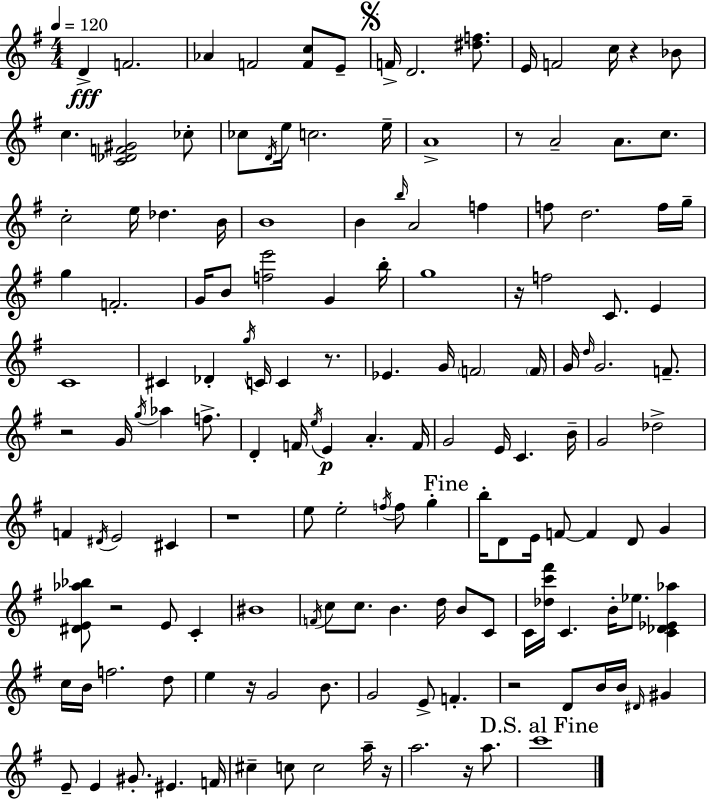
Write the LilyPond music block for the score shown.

{
  \clef treble
  \numericTimeSignature
  \time 4/4
  \key e \minor
  \tempo 4 = 120
  d'4->\fff f'2. | aes'4 f'2 <f' c''>8 e'8-- | \mark \markup { \musicglyph "scripts.segno" } f'16-> d'2. <dis'' f''>8. | e'16 f'2 c''16 r4 bes'8 | \break c''4. <c' des' f' gis'>2 ces''8-. | ces''8 \acciaccatura { d'16 } e''16 c''2. e''16-- | a'1-> | r8 a'2-- a'8. c''8. | \break c''2-. e''16 des''4. b'16 | b'1 | b'4 \grace { b''16 } a'2 f''4 | f''8 d''2. f''16 g''16-- | \break g''4 f'2.-. | g'16 b'8 <f'' e'''>2 g'4 b''16-. | g''1 | r16 f''2 c'8. e'4 | \break c'1 | cis'4 des'4-. \acciaccatura { g''16 } c'16 c'4 r8. | ees'4. g'16 \parenthesize f'2 \parenthesize f'16 | g'16 \grace { d''16 } g'2. f'8.-- | \break r2 g'16 \acciaccatura { g''16 } aes''4 f''8.-> | d'4-. f'16 \acciaccatura { e''16 } e'4\p a'4.-. f'16 | g'2 e'16 c'4. b'16-- | g'2 des''2-> | \break f'4 \acciaccatura { dis'16 } e'2 cis'4 | r1 | e''8 e''2-. \acciaccatura { f''16 } f''8 g''4-. | \once \override Score.RehearsalMark.break-visibility = #begin-of-line-invisible \once \override Score.RehearsalMark.self-alignment-X = #RIGHT \mark "Fine" b''16-. d'8 e'16 f'8~ f'4 d'8 g'4 | \break <dis' e' aes'' bes''>8 r2 e'8 c'4-. | bis'1 | \acciaccatura { f'16 } c''8 c''8. b'4. d''16 b'8 c'8 | c'16 <des'' c''' fis'''>16 c'4. b'16-. ees''8. <c' des' ees' aes''>4 | \break c''16 b'16 f''2. d''8 | e''4 r16 g'2 b'8. | g'2 e'8-> f'4.-. | r2 d'8 b'16 b'16 \grace { dis'16 } gis'4 | \break e'8-- e'4 gis'8.-. eis'4. f'16 | cis''4-- c''8 c''2 a''16-- r16 | a''2. r16 a''8. | c'''1 | \break \once \override Score.RehearsalMark.break-visibility = #begin-of-line-invisible \once \override Score.RehearsalMark.self-alignment-X = #RIGHT \mark "D.S. al Fine" \bar "|."
}